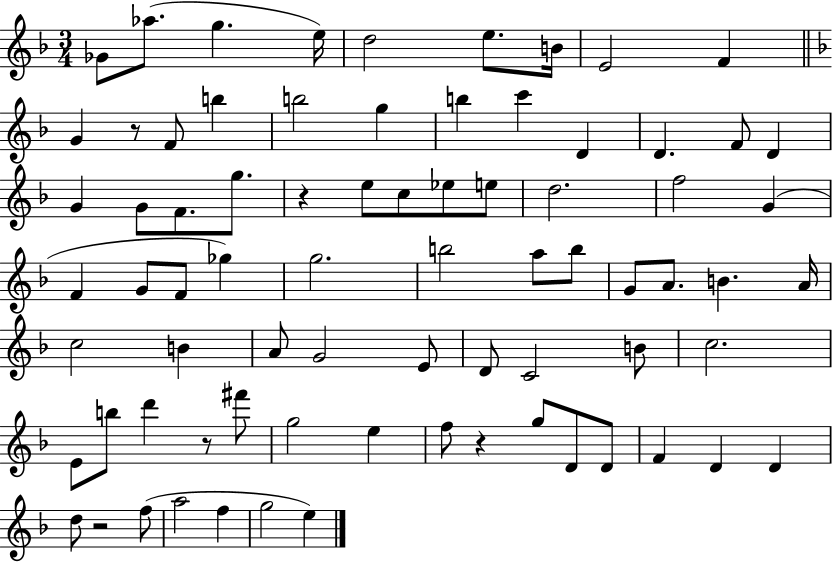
Gb4/e Ab5/e. G5/q. E5/s D5/h E5/e. B4/s E4/h F4/q G4/q R/e F4/e B5/q B5/h G5/q B5/q C6/q D4/q D4/q. F4/e D4/q G4/q G4/e F4/e. G5/e. R/q E5/e C5/e Eb5/e E5/e D5/h. F5/h G4/q F4/q G4/e F4/e Gb5/q G5/h. B5/h A5/e B5/e G4/e A4/e. B4/q. A4/s C5/h B4/q A4/e G4/h E4/e D4/e C4/h B4/e C5/h. E4/e B5/e D6/q R/e F#6/e G5/h E5/q F5/e R/q G5/e D4/e D4/e F4/q D4/q D4/q D5/e R/h F5/e A5/h F5/q G5/h E5/q